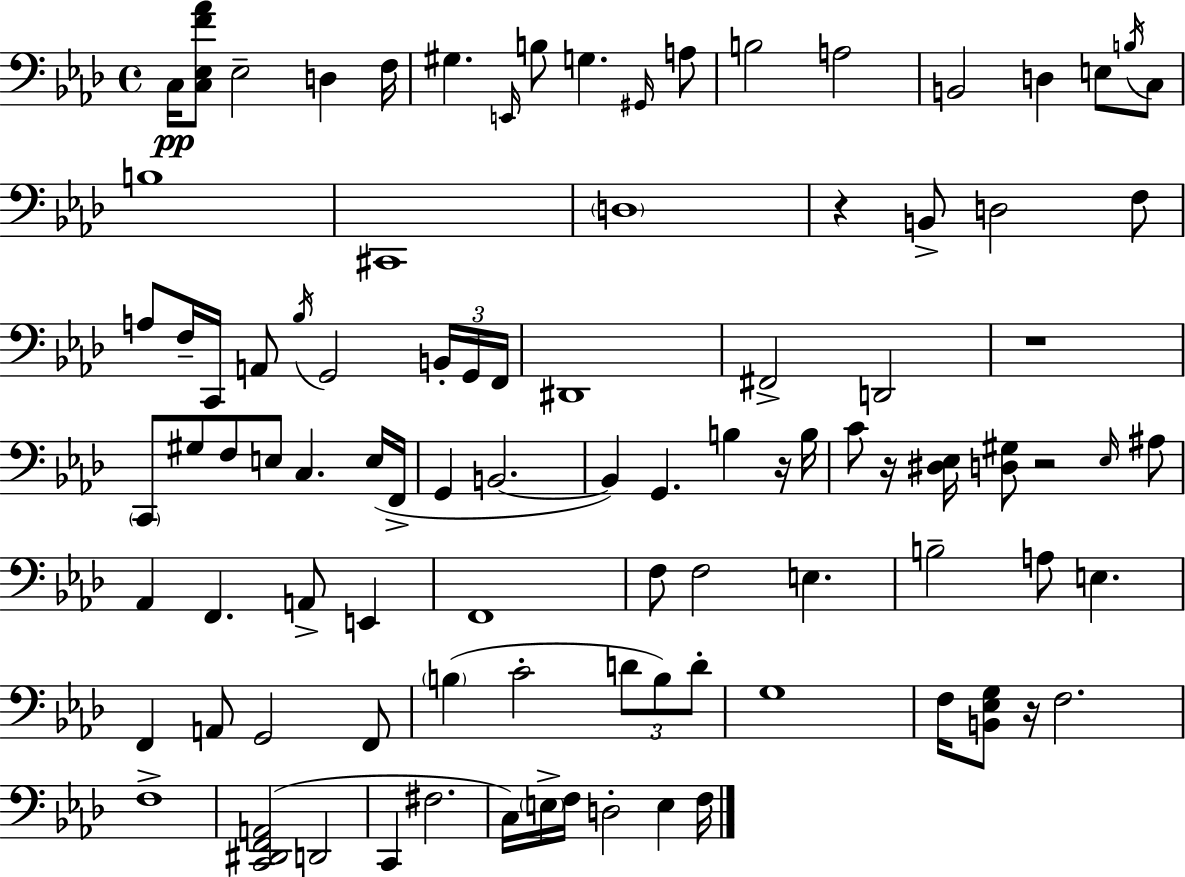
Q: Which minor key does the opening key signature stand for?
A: F minor